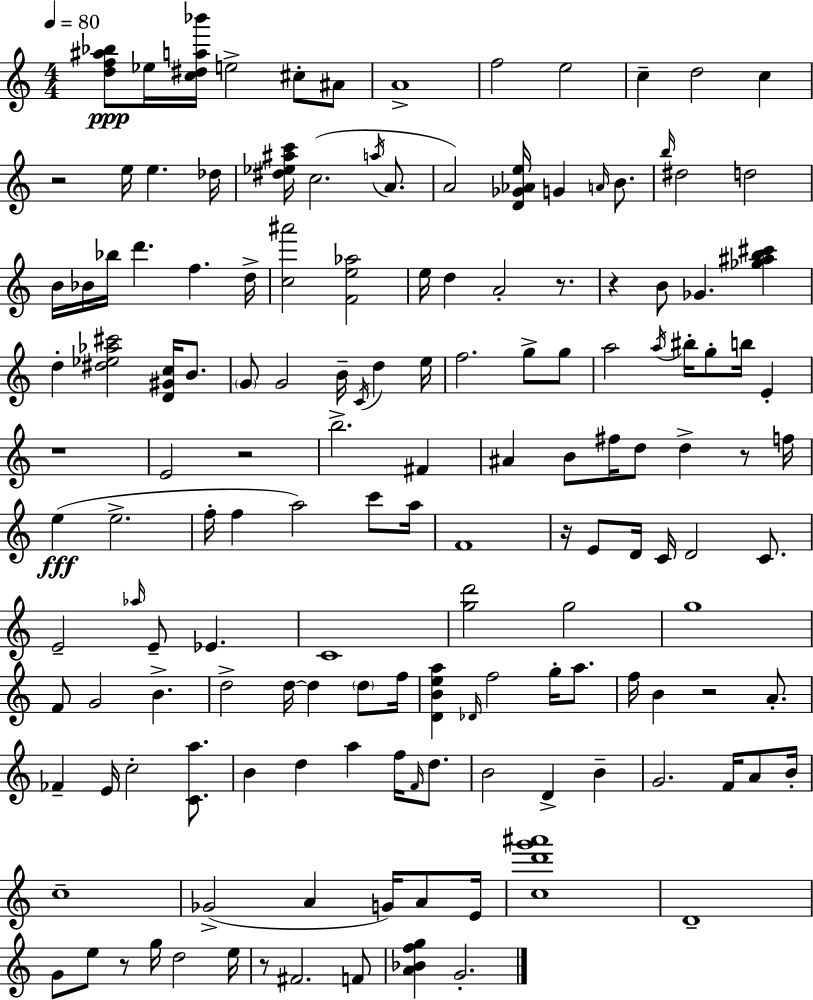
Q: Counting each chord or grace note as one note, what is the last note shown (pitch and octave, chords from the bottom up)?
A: G4